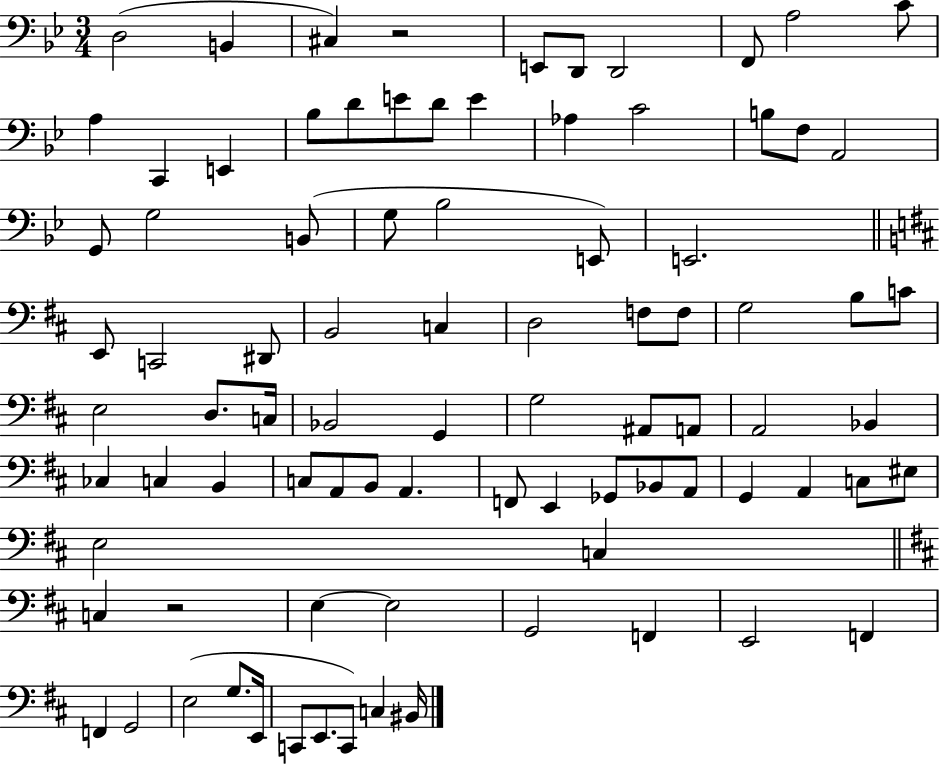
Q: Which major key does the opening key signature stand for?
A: Bb major